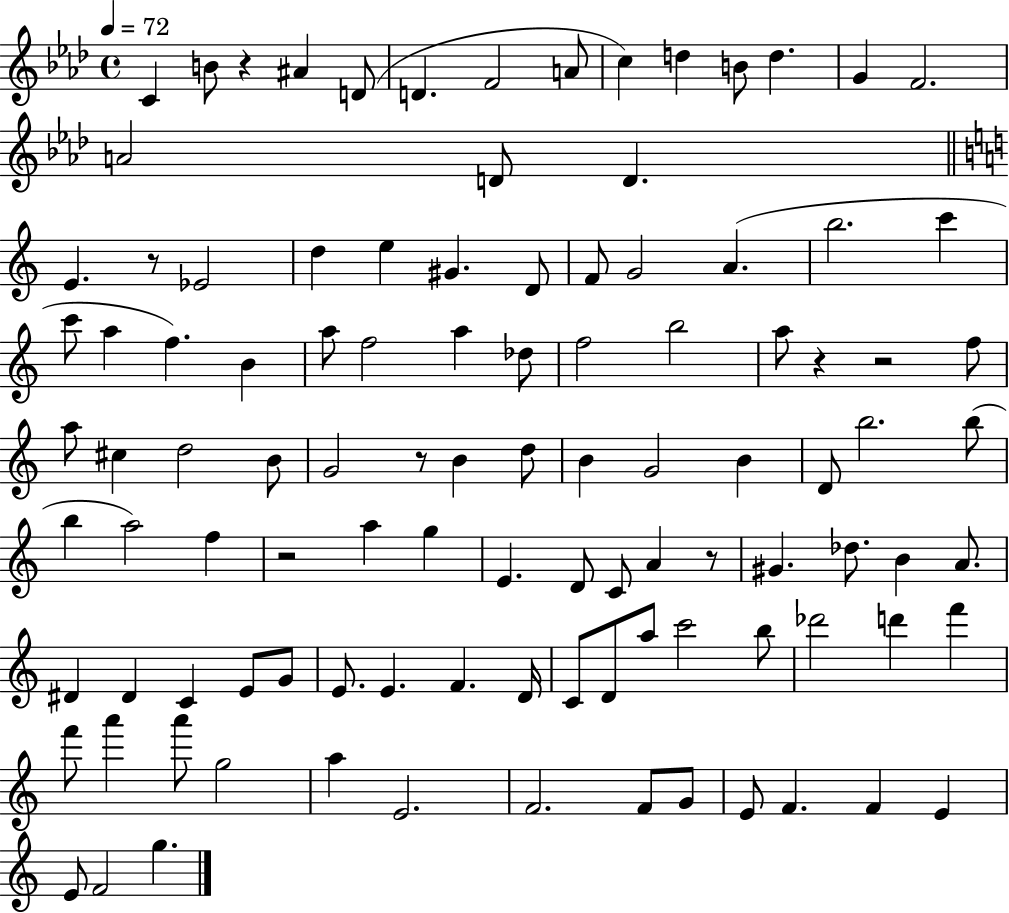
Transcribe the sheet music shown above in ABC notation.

X:1
T:
M:C
L:1/8
Q:1/4=72
K:Ab
C2 =B z2 ^A2 (=D | =D3 F4 =A | c2) =d2 =B =d3 | G2 F6 |
=A4 =D =D3 ||
K:Am
E3 z _E4 | d2 e2 ^G3 D | F G4 (A3 | b6 c'2 |
c' a2 f3) B2 | a f4 a2 _d | f4 b4 | a z2 z4 f |
a ^c2 d4 B | G4 z B2 d | B2 G4 B2 | D b6 (b |
b2 a4) f2 | z4 a2 g2 | E3 D C A2 z | ^G3 _d3/2 B2 A3/2 |
^D2 ^D2 C2 E G | E3/2 E3 F3 D/2 | C D a c'4 b | _d'4 =d'2 f'2 |
f' a'2 a' g4 | a2 E6 | F6 F G | E F3 F2 E2 |
E F4 g3 |]